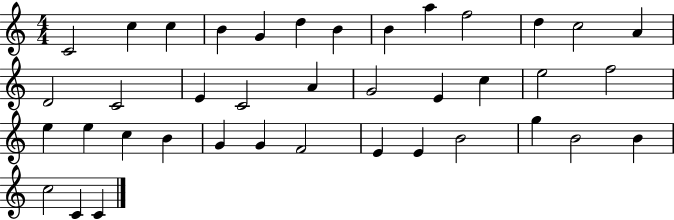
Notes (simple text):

C4/h C5/q C5/q B4/q G4/q D5/q B4/q B4/q A5/q F5/h D5/q C5/h A4/q D4/h C4/h E4/q C4/h A4/q G4/h E4/q C5/q E5/h F5/h E5/q E5/q C5/q B4/q G4/q G4/q F4/h E4/q E4/q B4/h G5/q B4/h B4/q C5/h C4/q C4/q